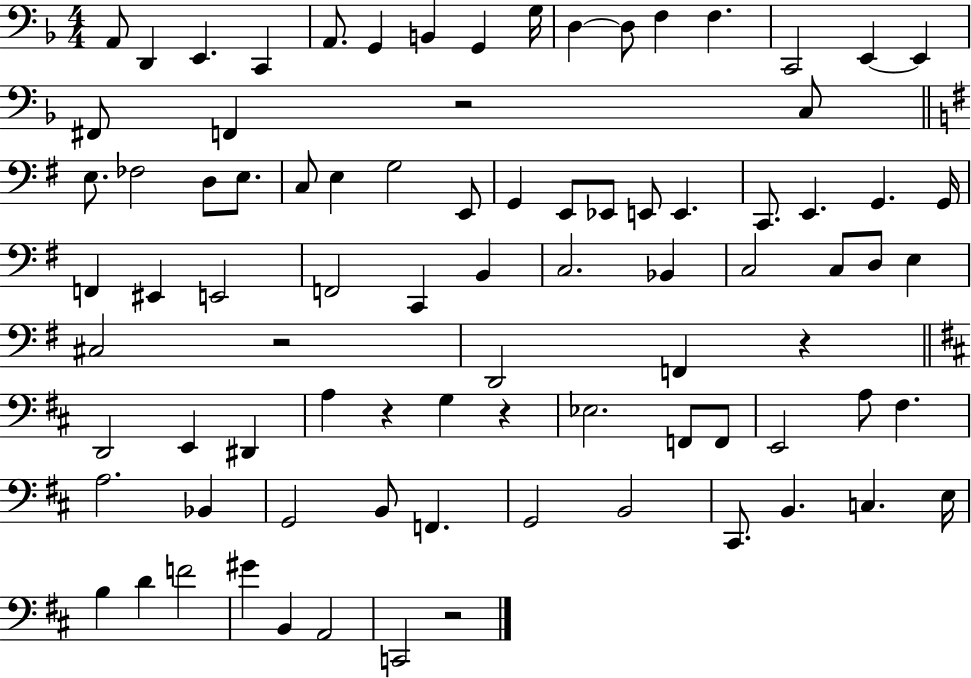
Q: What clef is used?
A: bass